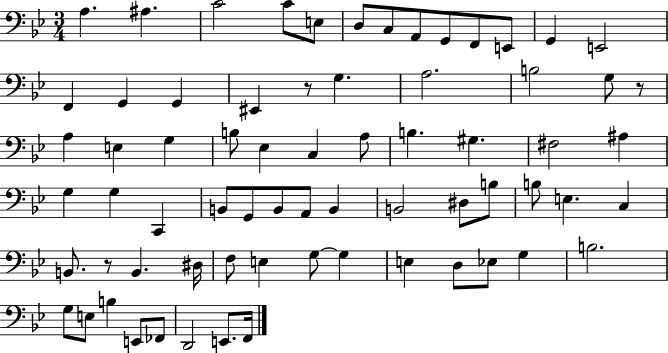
X:1
T:
M:3/4
L:1/8
K:Bb clef=bass
A,3 ^A,3 | C4 C =E, | D, C, A,, G,, F,, =E,, | G,,2 =E,,4 |
F,,2 G,,2 G,,2 | ^E,,2 z G,3 | A,6 | =B,4 G, z |
A,2 =E,2 G,2 | =B, E,2 C,2 A, | =B,3 ^G,3 | ^F,4 ^A,2 |
G,2 G,2 C,,2 | =B,, G,, =B,, A,, =B,,2 | =B,,4 ^D, =B, | =B, =E,3 C,2 |
=B,,3/2 z =B,,3 ^D,/2 | F, =E,2 G,- G,2 | =E,2 D, _E, G,2 | =B,6 |
G, =E, =B,2 =E,, _F,, | D,,4 =E,,3/2 F,,/2 |]